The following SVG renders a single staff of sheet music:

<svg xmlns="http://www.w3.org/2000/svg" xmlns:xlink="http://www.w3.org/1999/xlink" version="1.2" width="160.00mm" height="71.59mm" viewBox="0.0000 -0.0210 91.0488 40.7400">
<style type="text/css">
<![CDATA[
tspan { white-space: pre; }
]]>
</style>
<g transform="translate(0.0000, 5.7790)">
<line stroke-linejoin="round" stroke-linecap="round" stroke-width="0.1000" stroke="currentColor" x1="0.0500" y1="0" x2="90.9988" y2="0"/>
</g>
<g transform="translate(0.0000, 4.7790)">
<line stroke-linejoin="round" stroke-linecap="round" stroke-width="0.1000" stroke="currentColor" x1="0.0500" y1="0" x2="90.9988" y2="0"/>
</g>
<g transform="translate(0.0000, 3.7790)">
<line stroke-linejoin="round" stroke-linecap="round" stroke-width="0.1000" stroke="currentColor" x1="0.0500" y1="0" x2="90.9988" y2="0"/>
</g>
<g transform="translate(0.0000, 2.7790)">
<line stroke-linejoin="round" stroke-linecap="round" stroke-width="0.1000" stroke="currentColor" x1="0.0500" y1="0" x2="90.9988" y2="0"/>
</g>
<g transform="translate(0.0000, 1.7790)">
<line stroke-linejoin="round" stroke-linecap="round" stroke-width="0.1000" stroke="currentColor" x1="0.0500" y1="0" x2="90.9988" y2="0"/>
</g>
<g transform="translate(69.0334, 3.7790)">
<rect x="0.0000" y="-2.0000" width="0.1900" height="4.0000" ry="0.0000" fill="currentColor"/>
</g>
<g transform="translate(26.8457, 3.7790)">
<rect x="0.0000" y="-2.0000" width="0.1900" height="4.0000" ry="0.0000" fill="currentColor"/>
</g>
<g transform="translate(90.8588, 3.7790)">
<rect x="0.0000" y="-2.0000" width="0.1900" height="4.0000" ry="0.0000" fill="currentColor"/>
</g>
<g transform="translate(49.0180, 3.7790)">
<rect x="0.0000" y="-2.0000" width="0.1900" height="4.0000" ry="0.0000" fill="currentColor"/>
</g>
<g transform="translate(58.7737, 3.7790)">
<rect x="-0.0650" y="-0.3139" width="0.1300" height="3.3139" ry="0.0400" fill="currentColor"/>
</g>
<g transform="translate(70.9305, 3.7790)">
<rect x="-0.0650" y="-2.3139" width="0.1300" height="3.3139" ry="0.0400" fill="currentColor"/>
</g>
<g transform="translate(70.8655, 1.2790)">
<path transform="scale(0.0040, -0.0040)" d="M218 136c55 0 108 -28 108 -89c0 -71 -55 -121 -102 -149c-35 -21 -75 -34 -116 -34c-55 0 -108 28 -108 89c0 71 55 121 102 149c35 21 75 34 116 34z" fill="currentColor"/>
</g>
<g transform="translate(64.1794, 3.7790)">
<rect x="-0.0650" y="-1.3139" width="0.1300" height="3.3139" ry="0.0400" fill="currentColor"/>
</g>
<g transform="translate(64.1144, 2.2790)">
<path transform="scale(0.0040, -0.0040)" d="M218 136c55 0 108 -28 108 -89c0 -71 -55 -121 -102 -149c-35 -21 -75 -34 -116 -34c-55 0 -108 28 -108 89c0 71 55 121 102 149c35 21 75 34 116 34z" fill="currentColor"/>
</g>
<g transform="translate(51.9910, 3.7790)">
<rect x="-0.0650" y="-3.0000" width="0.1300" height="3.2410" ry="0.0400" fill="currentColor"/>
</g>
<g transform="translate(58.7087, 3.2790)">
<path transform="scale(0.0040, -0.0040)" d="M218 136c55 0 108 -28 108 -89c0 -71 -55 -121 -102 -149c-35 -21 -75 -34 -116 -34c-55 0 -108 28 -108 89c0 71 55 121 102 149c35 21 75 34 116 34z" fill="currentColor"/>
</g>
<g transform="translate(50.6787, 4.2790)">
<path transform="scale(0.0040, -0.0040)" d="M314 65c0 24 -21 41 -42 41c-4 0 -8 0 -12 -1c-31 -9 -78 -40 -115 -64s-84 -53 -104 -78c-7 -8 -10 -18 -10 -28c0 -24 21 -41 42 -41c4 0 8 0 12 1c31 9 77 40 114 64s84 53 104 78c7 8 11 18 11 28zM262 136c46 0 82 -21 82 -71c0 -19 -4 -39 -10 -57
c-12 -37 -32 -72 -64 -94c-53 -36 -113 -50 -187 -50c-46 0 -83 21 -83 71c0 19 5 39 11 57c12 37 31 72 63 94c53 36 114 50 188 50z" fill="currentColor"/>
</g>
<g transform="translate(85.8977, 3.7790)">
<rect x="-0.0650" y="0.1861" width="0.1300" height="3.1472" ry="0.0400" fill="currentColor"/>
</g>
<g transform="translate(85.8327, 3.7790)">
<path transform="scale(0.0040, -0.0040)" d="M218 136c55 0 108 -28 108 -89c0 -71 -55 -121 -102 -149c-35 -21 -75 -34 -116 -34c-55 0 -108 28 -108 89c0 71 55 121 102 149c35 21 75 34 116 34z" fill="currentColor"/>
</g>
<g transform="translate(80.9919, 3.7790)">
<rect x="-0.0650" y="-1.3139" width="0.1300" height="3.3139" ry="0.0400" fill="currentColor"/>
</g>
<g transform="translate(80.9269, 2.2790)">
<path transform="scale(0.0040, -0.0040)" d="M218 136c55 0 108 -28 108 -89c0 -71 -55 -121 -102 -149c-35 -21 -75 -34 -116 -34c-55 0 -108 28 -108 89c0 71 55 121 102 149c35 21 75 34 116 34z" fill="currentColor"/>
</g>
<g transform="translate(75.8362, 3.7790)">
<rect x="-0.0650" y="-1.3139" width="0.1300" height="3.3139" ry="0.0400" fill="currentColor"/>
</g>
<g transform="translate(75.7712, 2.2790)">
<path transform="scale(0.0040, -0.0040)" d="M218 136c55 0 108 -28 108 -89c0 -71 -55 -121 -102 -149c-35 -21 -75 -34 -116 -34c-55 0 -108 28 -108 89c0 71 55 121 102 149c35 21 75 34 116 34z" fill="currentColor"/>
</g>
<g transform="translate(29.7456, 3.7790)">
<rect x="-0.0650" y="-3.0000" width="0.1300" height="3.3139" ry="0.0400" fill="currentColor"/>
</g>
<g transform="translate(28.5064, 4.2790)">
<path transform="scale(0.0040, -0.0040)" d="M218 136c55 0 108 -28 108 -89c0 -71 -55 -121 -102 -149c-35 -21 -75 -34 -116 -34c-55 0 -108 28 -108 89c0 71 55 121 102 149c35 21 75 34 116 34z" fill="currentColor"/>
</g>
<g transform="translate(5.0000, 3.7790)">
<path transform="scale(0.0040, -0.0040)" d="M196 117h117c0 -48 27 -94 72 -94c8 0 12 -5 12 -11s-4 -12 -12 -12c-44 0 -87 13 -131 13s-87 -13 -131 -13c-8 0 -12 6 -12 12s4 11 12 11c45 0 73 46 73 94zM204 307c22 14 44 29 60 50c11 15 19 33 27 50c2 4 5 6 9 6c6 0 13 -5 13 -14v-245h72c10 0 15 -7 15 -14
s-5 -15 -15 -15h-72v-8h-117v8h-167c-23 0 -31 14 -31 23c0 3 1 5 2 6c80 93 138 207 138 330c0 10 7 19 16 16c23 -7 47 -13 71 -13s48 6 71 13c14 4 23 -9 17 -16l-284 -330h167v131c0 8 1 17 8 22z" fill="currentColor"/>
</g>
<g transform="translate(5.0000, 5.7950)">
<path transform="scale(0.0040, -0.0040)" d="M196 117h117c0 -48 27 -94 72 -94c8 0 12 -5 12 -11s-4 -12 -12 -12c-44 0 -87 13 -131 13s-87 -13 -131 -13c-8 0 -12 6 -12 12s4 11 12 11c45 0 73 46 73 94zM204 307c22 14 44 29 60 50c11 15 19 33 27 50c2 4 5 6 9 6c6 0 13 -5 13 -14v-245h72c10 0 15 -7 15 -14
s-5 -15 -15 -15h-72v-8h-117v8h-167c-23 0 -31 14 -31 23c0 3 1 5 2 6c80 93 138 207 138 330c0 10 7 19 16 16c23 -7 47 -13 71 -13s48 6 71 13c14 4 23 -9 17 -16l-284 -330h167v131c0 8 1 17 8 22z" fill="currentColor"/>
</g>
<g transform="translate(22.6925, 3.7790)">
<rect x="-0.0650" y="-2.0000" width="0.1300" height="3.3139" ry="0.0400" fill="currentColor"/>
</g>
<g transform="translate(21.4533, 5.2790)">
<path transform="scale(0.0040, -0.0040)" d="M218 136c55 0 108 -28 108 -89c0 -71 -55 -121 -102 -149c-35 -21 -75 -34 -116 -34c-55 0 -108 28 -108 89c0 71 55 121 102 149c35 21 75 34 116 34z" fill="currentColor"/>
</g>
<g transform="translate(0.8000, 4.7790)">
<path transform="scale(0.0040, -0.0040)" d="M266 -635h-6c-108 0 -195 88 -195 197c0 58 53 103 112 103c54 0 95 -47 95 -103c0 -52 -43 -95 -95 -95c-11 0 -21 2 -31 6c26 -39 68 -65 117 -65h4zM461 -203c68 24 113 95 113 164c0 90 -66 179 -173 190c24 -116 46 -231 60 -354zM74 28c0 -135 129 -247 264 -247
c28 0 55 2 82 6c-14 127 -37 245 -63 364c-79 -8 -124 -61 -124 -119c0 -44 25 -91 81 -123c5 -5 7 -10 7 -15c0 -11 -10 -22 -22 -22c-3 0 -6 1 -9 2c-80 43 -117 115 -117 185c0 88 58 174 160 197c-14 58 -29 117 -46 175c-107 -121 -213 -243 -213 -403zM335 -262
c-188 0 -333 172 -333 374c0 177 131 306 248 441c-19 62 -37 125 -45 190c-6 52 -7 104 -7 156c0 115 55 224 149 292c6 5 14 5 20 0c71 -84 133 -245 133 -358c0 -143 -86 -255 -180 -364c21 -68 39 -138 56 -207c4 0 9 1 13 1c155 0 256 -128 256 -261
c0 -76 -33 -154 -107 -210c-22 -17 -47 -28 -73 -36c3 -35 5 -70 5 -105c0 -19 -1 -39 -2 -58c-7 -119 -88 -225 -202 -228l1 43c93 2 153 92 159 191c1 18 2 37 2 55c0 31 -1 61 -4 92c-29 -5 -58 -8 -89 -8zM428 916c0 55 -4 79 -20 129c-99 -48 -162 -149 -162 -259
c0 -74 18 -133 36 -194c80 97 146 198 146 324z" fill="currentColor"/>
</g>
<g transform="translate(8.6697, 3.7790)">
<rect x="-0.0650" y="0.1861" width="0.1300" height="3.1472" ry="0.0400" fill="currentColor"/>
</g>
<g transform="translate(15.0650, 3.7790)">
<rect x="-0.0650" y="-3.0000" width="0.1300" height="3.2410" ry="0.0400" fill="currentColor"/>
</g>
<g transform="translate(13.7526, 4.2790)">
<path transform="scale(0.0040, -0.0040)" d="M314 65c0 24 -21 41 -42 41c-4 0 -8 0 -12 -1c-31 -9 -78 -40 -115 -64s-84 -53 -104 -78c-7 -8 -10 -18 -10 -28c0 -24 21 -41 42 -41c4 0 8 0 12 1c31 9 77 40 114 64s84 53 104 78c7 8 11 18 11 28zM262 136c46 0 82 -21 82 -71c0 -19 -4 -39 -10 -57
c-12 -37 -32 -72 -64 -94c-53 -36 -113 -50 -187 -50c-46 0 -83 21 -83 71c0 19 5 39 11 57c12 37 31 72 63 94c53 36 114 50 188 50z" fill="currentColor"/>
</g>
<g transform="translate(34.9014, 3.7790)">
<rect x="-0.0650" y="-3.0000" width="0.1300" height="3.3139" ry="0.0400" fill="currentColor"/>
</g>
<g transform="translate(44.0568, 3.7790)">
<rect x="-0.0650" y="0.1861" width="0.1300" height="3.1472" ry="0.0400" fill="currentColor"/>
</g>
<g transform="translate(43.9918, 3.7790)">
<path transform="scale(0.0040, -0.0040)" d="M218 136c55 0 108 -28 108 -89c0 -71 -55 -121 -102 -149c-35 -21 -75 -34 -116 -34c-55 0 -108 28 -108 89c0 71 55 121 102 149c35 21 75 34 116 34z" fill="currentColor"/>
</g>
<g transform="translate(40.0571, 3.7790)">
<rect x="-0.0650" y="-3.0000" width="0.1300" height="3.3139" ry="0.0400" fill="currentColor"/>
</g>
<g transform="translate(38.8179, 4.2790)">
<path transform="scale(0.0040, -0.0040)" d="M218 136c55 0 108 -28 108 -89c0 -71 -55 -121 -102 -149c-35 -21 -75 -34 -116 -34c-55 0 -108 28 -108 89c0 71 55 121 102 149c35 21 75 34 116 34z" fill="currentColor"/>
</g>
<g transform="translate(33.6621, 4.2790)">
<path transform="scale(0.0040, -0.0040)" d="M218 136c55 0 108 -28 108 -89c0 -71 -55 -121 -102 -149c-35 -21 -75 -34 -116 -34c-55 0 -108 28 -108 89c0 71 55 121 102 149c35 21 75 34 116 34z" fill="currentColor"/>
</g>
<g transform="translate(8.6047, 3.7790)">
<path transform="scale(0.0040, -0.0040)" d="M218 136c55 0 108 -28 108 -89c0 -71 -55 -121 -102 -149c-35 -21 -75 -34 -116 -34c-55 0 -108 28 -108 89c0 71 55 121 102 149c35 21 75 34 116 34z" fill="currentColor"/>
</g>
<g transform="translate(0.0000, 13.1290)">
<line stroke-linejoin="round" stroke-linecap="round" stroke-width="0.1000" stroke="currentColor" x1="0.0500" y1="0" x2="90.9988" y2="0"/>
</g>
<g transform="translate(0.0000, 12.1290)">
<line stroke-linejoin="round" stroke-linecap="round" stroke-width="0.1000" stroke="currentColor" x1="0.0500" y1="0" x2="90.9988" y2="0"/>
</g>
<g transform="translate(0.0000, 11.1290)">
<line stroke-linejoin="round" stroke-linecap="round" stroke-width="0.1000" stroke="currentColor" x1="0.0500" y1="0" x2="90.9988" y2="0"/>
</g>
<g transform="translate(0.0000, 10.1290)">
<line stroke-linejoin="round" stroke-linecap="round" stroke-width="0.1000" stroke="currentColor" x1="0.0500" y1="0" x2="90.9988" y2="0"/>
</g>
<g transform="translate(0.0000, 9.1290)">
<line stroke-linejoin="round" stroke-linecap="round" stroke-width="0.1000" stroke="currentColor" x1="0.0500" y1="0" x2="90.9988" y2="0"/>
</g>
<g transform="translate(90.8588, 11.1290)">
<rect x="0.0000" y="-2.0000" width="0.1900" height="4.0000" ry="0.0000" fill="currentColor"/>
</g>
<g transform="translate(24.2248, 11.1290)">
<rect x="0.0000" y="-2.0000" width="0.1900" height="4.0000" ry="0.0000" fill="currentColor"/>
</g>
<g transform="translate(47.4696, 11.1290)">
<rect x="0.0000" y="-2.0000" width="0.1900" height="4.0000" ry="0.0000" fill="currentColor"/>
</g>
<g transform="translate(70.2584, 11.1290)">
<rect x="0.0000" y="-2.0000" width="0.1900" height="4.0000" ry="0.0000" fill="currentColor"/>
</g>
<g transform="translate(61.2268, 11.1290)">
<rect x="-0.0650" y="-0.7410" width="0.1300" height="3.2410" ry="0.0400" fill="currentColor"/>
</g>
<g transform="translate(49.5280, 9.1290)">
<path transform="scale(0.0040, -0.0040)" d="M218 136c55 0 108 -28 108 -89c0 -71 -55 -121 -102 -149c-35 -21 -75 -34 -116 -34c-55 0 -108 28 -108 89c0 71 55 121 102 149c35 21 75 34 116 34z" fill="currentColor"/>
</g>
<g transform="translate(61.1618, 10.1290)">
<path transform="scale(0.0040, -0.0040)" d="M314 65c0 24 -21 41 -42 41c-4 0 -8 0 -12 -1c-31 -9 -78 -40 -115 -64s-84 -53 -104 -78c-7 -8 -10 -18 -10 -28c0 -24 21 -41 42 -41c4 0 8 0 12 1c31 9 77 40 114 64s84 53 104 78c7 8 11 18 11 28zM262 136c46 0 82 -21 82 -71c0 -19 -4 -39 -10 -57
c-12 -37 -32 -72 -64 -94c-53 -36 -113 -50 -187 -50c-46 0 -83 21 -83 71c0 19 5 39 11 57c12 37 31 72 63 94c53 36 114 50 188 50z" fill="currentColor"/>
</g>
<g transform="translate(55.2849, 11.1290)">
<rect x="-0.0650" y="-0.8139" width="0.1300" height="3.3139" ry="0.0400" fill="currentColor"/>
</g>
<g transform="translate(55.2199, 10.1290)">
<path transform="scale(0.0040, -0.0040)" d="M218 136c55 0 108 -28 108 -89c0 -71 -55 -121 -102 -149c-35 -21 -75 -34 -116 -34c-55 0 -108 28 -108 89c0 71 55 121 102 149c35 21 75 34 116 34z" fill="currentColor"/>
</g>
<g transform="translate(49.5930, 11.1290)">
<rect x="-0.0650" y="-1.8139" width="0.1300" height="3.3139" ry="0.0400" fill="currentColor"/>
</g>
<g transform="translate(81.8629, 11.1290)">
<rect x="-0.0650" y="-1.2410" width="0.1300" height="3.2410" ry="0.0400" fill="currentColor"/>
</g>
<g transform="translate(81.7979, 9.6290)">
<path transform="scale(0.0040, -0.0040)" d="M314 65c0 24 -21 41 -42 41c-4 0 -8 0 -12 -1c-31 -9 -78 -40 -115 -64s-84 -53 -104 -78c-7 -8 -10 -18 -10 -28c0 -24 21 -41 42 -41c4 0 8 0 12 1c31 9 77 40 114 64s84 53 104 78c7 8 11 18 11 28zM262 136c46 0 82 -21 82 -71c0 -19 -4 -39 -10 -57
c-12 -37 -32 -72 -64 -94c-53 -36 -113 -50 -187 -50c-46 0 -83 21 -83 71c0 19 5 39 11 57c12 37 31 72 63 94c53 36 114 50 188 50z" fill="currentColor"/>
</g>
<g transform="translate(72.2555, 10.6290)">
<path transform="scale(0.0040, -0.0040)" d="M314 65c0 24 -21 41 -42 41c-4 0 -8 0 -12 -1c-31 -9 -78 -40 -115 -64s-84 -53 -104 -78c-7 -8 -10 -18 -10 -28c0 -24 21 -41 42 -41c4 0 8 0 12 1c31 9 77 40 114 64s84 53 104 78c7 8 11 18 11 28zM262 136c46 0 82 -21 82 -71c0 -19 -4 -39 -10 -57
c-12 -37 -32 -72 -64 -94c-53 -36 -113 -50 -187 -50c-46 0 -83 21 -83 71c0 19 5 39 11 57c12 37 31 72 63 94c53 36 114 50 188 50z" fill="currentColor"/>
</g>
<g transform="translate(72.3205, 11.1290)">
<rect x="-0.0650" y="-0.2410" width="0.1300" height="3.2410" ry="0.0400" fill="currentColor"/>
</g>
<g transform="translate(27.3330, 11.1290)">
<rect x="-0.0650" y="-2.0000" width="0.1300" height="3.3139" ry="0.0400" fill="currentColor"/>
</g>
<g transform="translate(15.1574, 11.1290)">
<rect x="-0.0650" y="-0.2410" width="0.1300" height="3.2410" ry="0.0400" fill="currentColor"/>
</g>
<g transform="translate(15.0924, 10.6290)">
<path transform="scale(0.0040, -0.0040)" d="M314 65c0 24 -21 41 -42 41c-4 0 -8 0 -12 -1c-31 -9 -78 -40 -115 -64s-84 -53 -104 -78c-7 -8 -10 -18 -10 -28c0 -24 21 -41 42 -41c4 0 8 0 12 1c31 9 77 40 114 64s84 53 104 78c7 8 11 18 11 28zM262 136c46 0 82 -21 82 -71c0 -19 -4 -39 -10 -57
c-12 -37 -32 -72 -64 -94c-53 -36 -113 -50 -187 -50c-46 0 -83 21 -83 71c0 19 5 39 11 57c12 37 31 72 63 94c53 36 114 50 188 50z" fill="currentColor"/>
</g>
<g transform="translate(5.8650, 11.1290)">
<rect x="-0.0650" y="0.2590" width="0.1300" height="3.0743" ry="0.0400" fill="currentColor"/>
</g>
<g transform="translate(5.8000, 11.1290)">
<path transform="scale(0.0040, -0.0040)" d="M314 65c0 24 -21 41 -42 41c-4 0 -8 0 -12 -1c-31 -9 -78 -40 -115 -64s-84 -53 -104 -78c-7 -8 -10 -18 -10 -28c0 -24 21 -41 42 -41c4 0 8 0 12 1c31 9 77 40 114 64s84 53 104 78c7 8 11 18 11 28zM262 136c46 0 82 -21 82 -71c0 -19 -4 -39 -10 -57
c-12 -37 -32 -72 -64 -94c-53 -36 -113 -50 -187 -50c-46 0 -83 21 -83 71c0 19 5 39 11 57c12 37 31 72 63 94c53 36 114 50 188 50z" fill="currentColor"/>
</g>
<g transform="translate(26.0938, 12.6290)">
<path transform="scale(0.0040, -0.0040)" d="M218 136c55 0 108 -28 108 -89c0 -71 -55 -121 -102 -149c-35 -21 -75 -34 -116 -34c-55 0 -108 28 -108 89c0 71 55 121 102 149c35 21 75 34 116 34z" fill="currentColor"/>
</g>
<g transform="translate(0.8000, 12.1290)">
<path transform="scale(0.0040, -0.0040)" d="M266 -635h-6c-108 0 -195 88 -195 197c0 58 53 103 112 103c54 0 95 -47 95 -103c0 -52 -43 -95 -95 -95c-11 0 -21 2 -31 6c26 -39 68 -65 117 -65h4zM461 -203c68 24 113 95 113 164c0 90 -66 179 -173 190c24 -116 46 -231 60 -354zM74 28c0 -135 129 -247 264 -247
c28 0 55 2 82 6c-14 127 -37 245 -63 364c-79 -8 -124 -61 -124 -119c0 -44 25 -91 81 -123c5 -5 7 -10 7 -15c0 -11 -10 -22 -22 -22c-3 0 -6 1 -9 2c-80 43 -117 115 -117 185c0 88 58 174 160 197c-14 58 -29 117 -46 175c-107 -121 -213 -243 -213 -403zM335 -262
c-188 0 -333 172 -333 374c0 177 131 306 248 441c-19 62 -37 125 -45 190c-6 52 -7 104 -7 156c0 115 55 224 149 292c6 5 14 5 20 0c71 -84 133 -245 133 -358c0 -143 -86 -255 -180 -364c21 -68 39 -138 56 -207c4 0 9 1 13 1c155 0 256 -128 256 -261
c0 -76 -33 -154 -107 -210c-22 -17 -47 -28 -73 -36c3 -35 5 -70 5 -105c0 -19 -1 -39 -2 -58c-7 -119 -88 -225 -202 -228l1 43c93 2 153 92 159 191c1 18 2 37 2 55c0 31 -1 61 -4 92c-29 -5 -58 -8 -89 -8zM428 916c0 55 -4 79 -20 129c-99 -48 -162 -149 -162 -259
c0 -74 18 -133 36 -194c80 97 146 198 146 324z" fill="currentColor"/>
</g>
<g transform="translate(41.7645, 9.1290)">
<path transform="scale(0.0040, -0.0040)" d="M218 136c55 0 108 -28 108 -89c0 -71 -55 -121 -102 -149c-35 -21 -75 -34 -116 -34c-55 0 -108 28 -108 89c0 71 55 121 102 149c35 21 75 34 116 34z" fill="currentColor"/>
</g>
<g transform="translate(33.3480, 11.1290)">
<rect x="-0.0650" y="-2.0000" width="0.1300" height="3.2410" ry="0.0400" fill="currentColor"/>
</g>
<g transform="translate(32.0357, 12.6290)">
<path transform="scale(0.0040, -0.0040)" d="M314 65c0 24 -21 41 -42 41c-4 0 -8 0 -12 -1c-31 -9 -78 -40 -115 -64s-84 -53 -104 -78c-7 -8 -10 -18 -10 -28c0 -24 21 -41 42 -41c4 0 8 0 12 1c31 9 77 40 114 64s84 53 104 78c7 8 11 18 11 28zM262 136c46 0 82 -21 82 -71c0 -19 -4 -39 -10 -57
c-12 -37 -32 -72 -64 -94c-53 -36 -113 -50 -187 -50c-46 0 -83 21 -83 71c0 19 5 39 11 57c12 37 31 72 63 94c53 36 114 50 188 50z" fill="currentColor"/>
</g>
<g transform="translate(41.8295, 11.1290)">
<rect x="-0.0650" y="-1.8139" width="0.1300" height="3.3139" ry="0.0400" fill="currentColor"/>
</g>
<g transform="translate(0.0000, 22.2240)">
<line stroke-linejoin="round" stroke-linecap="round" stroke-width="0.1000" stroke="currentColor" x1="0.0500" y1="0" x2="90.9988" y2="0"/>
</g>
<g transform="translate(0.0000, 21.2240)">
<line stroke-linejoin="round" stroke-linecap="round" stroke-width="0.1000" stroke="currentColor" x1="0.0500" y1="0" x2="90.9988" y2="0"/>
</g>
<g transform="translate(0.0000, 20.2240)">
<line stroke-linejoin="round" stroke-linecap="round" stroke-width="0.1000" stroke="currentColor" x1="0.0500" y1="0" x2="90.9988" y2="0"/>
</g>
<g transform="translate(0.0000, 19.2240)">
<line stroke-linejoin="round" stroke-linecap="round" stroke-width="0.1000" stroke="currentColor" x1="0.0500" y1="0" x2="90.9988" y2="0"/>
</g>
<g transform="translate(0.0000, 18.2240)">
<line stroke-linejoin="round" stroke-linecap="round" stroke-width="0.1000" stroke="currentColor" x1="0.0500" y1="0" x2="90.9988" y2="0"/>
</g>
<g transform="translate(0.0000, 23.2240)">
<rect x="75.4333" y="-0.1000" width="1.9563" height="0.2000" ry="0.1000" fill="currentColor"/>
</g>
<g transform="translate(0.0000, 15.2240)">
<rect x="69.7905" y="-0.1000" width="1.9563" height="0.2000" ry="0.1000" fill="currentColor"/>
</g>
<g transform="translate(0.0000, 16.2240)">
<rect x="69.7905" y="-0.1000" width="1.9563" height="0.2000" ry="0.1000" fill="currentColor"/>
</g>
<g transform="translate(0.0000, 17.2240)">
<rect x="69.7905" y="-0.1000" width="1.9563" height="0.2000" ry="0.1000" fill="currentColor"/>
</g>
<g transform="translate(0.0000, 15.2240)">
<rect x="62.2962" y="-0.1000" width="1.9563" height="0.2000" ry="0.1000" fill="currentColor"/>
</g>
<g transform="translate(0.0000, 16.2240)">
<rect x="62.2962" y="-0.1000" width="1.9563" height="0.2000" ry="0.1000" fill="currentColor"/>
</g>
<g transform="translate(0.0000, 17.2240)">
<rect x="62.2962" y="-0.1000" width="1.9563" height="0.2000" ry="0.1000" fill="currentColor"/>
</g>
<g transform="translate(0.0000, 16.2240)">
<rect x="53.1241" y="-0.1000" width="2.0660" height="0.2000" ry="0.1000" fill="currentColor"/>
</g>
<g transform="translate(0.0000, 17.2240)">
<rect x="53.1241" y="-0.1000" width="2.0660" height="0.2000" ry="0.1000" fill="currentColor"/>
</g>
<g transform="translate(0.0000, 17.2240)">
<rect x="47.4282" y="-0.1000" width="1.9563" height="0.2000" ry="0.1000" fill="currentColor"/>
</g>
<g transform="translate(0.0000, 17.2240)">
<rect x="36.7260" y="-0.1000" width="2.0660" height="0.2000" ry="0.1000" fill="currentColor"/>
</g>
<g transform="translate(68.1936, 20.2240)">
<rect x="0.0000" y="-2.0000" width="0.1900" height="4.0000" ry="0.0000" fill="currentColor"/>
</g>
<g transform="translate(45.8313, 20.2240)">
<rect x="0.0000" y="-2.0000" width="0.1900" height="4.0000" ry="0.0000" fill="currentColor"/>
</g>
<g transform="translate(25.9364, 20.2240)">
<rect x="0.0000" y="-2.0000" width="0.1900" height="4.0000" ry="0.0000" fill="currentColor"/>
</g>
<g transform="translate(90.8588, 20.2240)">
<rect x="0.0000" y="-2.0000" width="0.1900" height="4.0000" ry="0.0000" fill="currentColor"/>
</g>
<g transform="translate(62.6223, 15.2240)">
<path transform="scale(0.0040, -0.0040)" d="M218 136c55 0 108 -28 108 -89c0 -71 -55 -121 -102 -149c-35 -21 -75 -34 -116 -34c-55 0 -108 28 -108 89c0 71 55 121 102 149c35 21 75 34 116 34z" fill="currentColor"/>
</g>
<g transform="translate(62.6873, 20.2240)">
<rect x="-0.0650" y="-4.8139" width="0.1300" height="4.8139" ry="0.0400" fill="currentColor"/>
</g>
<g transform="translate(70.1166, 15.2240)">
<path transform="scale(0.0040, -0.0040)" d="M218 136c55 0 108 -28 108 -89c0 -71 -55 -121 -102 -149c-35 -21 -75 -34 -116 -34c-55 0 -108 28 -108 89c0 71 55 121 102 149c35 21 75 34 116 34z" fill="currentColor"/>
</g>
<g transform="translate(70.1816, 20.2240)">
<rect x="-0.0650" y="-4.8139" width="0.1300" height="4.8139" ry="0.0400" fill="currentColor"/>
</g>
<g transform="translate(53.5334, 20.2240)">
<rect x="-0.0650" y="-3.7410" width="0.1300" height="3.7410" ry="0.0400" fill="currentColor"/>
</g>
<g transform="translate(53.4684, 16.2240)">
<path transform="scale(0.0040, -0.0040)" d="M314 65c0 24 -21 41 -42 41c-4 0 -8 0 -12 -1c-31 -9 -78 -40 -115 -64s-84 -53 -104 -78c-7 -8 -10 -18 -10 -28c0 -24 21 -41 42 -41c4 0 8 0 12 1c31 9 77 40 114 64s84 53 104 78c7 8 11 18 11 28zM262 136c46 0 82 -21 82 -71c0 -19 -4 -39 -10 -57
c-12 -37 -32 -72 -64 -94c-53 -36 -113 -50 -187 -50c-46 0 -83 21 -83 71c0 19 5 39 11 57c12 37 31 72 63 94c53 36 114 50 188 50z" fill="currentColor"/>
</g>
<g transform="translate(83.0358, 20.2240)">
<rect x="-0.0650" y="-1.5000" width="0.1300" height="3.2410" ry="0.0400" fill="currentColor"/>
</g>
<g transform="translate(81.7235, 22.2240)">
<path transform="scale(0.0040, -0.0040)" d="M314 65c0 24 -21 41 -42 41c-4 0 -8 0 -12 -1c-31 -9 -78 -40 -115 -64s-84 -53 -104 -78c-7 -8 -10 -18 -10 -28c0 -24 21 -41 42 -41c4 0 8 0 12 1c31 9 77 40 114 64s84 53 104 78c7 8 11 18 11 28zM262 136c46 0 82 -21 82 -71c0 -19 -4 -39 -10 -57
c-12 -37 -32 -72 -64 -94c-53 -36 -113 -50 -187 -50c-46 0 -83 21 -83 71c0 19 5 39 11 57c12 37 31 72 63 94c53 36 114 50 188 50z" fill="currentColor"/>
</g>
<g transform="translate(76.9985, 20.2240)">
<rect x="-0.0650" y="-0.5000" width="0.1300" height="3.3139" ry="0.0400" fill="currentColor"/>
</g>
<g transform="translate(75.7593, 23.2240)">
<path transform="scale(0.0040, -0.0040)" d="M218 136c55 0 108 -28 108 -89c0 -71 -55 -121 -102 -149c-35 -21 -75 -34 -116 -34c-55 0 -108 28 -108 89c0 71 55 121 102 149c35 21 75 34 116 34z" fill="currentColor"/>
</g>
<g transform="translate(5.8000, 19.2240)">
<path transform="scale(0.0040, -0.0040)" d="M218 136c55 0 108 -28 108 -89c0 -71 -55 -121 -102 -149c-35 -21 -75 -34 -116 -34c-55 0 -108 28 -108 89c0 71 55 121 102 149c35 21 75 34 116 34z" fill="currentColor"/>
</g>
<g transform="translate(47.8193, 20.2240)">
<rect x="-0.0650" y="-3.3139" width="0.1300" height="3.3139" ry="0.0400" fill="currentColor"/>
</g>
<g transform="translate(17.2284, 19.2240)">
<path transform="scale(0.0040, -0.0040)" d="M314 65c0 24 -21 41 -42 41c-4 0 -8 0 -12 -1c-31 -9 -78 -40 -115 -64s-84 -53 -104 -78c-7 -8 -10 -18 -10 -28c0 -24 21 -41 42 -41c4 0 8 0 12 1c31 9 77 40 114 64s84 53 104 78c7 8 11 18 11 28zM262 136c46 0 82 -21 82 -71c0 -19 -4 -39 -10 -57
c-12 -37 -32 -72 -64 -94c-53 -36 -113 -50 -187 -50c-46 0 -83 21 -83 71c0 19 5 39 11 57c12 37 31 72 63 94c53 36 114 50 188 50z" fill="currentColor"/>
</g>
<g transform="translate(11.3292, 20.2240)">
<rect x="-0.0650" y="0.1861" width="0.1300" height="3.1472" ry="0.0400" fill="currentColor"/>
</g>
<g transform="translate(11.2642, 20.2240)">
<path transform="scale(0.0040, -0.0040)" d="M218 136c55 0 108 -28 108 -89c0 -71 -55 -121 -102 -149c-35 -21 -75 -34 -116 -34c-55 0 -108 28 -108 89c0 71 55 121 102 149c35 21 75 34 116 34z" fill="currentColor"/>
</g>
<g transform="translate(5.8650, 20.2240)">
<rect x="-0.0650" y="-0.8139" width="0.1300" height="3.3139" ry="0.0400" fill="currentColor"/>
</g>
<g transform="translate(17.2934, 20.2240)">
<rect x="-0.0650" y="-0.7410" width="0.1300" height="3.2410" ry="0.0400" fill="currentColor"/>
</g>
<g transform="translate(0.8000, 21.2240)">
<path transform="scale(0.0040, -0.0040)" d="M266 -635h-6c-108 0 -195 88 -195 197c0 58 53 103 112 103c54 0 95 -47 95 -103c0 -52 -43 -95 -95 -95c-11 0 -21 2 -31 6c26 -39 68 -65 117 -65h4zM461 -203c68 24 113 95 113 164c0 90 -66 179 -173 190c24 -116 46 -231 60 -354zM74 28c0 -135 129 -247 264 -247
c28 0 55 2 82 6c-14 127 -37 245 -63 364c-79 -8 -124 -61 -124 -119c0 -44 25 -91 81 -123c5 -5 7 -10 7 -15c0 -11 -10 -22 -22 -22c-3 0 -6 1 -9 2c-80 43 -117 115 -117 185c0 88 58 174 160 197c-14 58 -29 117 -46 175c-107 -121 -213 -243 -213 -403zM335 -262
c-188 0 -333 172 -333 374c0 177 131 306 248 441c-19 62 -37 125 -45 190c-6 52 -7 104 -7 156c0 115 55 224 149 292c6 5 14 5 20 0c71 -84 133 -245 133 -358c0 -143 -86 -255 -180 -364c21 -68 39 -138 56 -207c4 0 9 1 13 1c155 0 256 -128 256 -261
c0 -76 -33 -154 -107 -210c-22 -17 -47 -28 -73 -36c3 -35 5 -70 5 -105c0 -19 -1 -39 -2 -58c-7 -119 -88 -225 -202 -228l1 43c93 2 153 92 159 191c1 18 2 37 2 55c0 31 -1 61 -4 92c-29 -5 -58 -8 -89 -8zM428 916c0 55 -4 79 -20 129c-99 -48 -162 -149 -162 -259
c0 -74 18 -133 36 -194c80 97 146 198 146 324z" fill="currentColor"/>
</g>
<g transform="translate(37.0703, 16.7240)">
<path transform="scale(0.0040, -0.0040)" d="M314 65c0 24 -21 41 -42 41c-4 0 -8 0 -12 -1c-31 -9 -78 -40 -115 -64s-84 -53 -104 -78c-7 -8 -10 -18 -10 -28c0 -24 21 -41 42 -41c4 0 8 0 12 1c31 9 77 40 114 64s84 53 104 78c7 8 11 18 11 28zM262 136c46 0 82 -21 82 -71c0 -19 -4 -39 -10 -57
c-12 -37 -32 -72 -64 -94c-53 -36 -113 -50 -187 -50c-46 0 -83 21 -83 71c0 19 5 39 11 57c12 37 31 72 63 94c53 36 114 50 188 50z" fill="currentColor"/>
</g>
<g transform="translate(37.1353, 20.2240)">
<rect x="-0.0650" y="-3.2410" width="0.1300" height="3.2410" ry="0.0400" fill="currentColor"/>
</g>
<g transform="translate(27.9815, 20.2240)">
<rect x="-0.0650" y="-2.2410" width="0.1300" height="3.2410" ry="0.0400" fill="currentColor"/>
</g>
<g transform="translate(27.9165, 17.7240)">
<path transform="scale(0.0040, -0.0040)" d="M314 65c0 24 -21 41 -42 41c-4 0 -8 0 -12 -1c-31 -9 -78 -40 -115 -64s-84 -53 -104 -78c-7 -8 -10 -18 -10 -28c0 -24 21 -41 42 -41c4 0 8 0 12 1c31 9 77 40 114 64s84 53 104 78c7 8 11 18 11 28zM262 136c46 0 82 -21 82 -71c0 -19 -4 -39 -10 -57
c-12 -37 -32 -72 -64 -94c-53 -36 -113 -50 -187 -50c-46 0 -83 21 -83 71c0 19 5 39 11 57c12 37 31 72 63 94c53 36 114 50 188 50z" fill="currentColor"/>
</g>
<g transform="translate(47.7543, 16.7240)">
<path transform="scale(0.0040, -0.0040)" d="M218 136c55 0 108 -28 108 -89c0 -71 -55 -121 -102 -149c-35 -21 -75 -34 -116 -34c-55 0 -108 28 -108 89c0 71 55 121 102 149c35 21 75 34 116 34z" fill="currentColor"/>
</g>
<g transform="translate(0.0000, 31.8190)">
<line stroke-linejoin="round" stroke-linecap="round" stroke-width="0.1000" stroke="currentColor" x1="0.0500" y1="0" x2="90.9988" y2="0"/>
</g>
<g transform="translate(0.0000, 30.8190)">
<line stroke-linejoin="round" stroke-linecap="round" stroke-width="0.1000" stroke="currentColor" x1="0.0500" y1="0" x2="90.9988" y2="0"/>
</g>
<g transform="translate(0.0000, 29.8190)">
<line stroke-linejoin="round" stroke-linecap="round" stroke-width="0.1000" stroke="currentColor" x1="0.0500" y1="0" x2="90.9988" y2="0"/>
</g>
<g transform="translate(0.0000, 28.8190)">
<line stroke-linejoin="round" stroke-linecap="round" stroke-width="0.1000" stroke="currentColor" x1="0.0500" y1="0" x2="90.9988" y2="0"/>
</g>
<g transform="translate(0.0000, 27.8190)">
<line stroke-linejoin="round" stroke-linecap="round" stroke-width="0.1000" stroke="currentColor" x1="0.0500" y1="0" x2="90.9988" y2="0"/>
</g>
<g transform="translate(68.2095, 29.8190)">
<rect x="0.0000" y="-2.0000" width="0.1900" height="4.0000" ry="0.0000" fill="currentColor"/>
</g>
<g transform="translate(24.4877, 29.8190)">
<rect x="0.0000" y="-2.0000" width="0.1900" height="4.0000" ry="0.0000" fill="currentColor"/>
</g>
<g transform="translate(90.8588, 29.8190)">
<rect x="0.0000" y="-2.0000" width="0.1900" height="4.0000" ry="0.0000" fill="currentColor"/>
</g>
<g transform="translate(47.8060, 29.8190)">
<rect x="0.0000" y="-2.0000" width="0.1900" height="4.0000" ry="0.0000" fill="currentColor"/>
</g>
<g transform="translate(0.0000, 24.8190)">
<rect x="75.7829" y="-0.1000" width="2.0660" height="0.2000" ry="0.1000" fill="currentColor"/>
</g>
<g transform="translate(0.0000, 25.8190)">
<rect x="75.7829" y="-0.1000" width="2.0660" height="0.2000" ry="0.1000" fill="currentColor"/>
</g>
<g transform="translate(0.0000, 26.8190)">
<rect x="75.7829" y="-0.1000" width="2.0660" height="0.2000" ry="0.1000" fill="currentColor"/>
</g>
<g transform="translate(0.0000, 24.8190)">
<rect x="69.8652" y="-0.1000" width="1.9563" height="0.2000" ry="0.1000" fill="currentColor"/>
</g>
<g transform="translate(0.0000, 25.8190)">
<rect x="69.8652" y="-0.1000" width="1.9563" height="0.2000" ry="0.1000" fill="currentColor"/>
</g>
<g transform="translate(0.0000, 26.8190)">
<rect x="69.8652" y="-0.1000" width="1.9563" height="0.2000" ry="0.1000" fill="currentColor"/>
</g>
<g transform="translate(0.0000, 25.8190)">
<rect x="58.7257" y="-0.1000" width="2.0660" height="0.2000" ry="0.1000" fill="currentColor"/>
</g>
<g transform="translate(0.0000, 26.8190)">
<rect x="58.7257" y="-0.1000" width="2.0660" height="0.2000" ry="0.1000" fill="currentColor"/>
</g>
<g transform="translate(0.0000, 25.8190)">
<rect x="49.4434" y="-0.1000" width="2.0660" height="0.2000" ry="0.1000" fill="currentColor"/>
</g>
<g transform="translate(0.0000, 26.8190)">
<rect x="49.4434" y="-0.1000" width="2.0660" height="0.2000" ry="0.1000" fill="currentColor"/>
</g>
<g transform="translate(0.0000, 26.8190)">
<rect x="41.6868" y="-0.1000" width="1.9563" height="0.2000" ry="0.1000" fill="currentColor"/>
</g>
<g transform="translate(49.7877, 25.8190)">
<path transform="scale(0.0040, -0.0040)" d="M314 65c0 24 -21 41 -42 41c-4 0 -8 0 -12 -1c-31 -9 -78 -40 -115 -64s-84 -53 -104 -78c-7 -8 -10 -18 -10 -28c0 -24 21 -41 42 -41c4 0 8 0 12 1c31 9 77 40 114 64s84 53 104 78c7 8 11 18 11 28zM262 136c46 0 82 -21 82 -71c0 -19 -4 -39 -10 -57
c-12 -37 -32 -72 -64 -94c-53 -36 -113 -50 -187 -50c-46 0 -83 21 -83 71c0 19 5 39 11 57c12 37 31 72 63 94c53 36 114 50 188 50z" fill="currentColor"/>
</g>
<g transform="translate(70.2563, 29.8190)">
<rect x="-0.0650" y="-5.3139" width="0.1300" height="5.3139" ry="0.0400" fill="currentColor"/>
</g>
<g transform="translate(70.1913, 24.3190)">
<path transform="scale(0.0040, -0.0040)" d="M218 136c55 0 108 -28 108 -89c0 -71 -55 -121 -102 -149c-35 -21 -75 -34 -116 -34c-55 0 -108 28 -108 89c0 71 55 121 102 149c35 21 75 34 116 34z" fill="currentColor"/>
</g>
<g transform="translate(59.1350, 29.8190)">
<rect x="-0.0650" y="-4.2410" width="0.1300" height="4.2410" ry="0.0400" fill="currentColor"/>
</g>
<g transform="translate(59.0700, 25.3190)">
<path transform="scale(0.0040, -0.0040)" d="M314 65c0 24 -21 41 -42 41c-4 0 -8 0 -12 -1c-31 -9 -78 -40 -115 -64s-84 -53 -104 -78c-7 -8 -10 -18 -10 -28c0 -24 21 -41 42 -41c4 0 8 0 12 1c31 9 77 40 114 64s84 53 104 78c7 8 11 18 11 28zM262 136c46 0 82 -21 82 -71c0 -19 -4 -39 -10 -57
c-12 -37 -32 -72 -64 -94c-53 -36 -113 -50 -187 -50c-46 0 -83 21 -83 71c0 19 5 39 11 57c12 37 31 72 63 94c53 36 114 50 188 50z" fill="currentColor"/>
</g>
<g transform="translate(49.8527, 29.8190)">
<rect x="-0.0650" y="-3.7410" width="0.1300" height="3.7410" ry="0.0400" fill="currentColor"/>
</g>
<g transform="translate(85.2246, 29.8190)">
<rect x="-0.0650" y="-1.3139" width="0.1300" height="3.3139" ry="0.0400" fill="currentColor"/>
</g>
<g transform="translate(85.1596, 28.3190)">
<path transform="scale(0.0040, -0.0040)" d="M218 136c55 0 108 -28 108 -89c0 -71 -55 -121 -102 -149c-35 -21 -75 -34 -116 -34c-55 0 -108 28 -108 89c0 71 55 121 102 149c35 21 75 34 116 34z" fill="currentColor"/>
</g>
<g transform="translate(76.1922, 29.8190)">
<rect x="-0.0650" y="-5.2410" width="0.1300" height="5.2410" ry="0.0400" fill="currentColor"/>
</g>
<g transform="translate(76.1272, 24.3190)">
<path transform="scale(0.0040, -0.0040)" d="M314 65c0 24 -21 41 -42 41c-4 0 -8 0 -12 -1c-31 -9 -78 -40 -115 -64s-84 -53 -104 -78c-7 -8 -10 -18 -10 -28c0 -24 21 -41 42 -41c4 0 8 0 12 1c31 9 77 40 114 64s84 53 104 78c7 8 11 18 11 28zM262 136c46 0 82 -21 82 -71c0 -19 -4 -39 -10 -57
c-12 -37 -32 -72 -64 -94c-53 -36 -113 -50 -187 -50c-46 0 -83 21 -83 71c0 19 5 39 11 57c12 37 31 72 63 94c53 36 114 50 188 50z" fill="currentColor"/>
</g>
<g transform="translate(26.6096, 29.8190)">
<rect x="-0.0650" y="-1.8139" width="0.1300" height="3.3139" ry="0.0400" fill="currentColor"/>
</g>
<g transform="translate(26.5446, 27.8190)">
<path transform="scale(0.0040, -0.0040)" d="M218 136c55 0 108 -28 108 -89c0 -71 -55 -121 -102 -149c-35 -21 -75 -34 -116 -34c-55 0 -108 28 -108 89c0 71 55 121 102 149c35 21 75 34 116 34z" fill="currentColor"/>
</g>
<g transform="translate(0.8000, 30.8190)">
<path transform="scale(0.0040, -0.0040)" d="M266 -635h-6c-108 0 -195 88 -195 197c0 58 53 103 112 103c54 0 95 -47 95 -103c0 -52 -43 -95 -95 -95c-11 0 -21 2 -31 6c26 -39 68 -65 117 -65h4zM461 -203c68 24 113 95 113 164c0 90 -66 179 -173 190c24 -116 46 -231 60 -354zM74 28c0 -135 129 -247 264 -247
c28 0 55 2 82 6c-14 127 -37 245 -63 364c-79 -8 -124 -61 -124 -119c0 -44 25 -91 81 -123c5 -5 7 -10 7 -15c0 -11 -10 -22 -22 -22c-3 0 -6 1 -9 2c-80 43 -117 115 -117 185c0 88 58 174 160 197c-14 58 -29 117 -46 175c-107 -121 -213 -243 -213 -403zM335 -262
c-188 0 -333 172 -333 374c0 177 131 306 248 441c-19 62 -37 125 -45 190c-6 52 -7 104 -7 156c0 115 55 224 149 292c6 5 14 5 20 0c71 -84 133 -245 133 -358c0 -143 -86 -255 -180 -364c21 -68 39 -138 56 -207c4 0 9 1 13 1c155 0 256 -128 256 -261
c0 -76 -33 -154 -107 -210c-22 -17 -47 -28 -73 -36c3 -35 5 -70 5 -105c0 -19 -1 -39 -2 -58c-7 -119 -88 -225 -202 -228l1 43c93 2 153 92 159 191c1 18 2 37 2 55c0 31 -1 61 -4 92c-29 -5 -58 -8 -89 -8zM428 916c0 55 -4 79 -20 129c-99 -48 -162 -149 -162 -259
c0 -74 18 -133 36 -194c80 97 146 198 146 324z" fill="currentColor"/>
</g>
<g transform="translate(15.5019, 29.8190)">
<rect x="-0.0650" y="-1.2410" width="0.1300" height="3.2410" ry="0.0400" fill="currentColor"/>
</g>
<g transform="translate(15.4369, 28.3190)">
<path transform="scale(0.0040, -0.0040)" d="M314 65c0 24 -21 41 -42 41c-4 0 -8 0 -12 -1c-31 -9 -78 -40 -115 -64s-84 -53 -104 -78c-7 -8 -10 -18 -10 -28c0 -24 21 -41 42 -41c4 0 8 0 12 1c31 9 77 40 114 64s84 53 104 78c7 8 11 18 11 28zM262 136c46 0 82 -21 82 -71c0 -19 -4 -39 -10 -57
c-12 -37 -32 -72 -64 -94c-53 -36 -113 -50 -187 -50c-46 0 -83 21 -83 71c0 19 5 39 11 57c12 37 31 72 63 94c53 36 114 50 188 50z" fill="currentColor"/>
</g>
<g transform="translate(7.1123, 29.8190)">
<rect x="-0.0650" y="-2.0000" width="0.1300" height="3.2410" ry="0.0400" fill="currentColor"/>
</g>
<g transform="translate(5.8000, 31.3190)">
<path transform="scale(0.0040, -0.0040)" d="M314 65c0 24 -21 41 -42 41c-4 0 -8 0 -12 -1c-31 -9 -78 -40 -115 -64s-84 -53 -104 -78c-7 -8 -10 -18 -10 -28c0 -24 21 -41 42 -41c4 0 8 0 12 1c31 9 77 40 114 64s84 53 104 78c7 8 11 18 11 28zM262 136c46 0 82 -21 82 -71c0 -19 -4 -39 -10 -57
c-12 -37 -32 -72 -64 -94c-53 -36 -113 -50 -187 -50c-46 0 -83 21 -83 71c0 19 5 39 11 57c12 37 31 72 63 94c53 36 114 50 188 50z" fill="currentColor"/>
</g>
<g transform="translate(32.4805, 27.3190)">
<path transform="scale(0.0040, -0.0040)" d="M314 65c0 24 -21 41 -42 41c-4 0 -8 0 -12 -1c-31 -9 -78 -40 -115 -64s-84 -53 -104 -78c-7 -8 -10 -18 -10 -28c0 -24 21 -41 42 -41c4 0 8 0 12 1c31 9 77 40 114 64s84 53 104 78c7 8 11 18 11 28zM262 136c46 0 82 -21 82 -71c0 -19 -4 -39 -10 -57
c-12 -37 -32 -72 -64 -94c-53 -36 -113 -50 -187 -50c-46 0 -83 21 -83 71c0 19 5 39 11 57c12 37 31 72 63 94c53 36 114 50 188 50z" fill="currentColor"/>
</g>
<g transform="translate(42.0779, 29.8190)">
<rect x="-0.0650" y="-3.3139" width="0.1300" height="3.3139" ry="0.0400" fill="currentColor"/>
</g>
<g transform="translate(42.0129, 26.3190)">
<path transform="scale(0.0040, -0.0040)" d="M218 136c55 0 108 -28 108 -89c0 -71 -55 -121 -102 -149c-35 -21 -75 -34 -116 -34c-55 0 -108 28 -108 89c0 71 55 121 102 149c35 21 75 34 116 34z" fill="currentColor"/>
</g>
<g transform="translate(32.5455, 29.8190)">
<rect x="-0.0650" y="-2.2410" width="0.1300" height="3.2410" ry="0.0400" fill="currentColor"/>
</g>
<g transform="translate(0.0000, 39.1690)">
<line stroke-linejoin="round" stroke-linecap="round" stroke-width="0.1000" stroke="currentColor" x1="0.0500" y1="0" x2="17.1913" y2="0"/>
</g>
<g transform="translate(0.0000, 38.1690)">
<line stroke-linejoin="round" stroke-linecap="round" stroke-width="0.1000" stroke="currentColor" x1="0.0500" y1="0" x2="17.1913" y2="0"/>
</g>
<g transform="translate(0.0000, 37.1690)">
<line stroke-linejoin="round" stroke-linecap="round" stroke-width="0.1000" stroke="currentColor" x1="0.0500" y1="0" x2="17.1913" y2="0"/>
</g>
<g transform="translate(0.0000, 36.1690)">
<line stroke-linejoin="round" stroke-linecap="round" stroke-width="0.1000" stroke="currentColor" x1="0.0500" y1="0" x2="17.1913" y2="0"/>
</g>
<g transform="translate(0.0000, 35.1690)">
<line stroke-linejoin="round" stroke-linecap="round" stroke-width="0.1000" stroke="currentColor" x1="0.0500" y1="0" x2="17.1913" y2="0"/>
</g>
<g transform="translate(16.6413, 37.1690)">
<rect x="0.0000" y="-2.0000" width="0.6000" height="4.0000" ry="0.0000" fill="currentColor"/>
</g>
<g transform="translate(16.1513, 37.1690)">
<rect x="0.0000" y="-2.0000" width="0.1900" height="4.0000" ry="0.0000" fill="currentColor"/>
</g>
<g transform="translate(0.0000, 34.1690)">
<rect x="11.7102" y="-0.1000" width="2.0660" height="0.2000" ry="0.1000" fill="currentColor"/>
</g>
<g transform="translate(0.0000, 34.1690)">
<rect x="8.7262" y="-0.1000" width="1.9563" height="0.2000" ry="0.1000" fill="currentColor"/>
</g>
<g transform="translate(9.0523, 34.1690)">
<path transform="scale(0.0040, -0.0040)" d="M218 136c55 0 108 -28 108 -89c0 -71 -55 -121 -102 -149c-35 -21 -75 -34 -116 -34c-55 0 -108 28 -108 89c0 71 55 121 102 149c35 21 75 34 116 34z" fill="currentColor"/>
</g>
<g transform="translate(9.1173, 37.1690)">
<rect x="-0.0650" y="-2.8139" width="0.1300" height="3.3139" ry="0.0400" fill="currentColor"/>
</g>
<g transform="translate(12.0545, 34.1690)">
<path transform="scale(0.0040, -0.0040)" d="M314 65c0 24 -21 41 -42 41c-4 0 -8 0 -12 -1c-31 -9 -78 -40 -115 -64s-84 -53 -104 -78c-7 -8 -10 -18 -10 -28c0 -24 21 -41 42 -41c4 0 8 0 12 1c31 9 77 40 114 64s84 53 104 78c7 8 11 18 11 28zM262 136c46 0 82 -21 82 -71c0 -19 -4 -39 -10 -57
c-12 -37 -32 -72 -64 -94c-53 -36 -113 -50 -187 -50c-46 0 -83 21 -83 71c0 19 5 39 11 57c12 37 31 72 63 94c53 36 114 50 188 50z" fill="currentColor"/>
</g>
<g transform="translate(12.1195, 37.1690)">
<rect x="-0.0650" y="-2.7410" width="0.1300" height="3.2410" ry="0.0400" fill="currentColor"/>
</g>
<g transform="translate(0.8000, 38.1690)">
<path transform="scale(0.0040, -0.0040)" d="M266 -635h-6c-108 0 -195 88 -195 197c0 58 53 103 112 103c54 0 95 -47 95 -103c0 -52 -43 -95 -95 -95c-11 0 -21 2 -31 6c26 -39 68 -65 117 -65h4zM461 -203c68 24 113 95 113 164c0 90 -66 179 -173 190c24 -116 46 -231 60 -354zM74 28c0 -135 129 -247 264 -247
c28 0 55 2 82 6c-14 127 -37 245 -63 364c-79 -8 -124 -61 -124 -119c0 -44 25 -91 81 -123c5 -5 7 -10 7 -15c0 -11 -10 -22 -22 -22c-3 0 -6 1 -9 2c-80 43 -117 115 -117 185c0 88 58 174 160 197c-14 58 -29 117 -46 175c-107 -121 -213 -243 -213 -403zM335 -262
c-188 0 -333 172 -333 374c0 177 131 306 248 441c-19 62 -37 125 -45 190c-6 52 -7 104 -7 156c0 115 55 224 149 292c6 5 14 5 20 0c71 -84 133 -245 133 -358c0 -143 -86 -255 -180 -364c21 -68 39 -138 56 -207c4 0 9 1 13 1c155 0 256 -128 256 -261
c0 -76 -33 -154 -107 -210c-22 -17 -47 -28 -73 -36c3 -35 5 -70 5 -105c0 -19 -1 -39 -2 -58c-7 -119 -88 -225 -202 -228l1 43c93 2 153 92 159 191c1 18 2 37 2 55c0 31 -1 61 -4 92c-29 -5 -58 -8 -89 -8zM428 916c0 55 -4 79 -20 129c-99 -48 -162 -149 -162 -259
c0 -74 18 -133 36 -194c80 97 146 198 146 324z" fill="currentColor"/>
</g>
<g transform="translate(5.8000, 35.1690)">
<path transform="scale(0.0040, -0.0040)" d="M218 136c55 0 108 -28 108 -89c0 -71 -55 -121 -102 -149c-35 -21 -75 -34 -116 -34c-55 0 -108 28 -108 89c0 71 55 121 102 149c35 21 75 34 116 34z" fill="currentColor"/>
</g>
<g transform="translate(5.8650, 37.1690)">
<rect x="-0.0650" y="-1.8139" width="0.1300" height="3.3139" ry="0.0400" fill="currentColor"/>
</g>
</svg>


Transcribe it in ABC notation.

X:1
T:
M:4/4
L:1/8
K:C
B2 A4 F2 | A2 A2 A2 B2 | A4 c2 e2 | g2 e2 e2 B2 |
B4 c4 | F2 F4 f2 | f2 d2 d4 | c4 e4 |
d2 B2 d4 | g4 b4 | b2 c'4 e'2 | e'2 C2 E4 |
F4 e4 | f2 g4 b2 | c'4 d'4 | f'2 f'4 e2 |
f2 a2 a4 |]